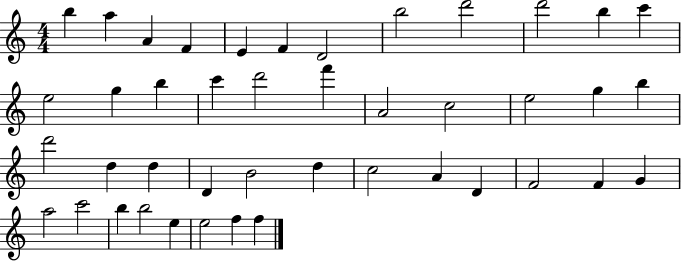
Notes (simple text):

B5/q A5/q A4/q F4/q E4/q F4/q D4/h B5/h D6/h D6/h B5/q C6/q E5/h G5/q B5/q C6/q D6/h F6/q A4/h C5/h E5/h G5/q B5/q D6/h D5/q D5/q D4/q B4/h D5/q C5/h A4/q D4/q F4/h F4/q G4/q A5/h C6/h B5/q B5/h E5/q E5/h F5/q F5/q